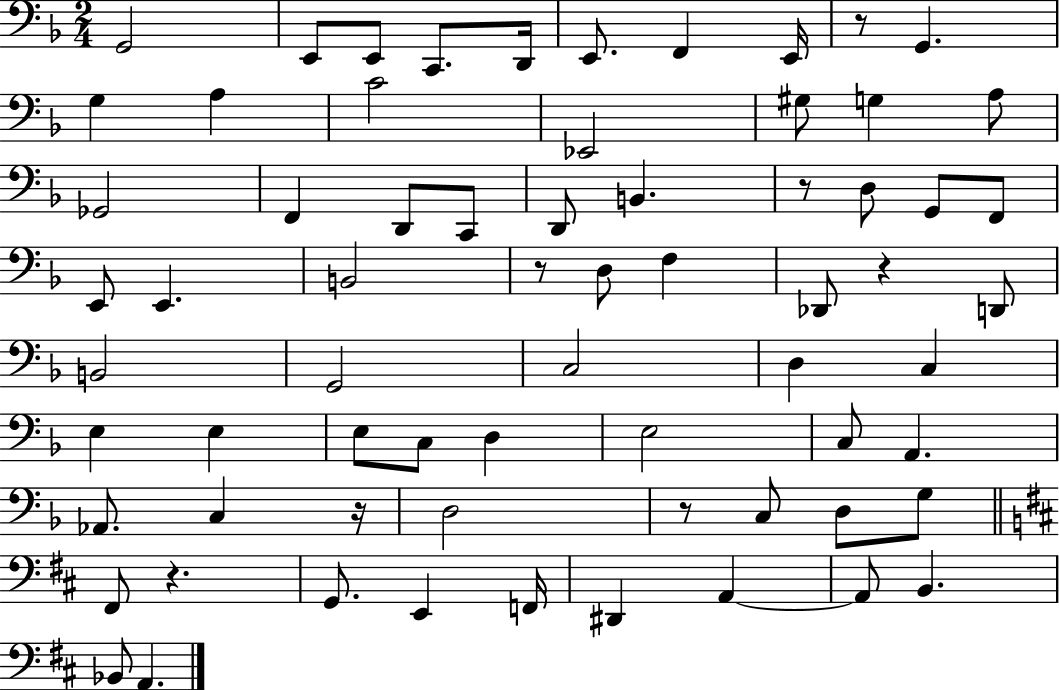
G2/h E2/e E2/e C2/e. D2/s E2/e. F2/q E2/s R/e G2/q. G3/q A3/q C4/h Eb2/h G#3/e G3/q A3/e Gb2/h F2/q D2/e C2/e D2/e B2/q. R/e D3/e G2/e F2/e E2/e E2/q. B2/h R/e D3/e F3/q Db2/e R/q D2/e B2/h G2/h C3/h D3/q C3/q E3/q E3/q E3/e C3/e D3/q E3/h C3/e A2/q. Ab2/e. C3/q R/s D3/h R/e C3/e D3/e G3/e F#2/e R/q. G2/e. E2/q F2/s D#2/q A2/q A2/e B2/q. Bb2/e A2/q.